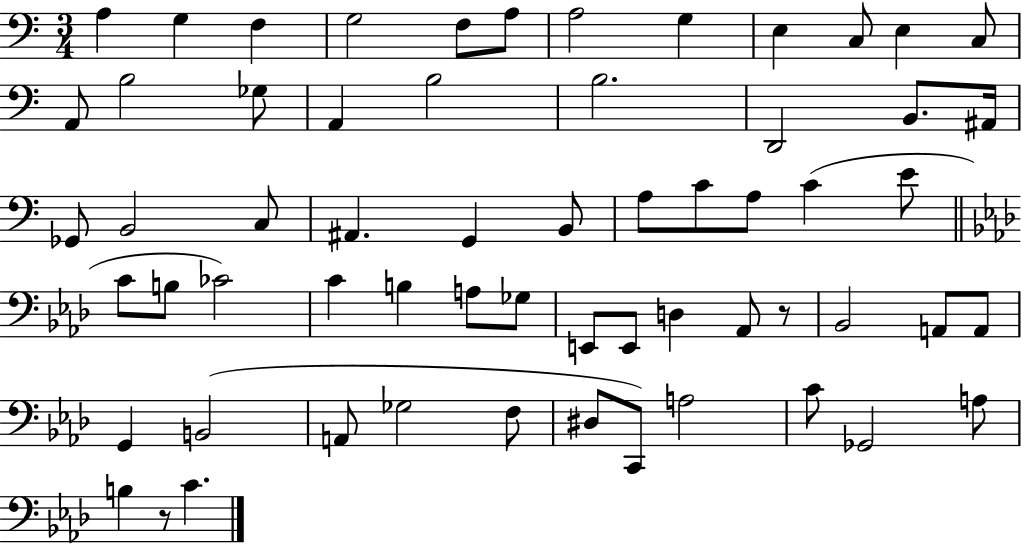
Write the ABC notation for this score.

X:1
T:
M:3/4
L:1/8
K:C clef=bass
A,2 G,2 F,2 | G,4 F, A, | A,4 G,2 | E,2 C, E,2 C, |
A,, B,4 _G, | A,,2 B,4 | B,6 | D,,4 B,,3/2 ^A,,/2 |
_G,, B,,4 C, | ^A,,3 G,,2 B,, | A, C A, (C2 E ||
K:Ab clef=bass
C =B, _C4) | C2 =B,2 =A, _G, | =E,, =E,, =D,2 A,, z | B,,4 =A,, =A,, |
G,,2 (=B,,4 | =A,, _G,4 F, | ^D, C,,) =A,4 | C _G,,4 =A, |
=B,2 z C3 |]